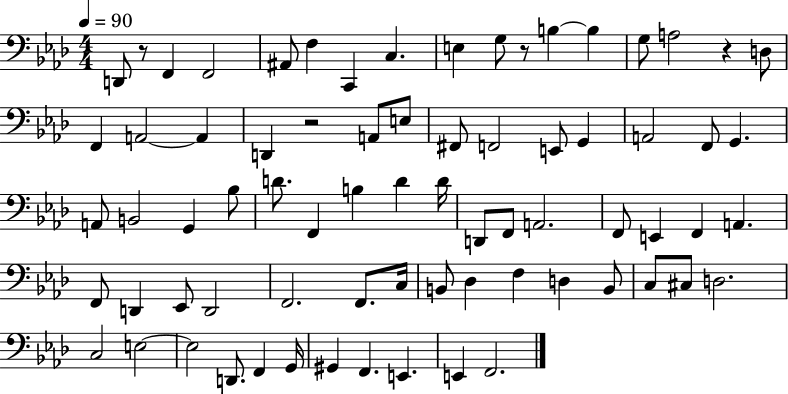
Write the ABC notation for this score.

X:1
T:
M:4/4
L:1/8
Q:1/4=90
K:Ab clef=bass
=D,, z F,,2 F,,4 | ^A,, F,2 C,,2 C,3 | =E,2 G, z =B,2- =B,2 | G, =A,4 z2 =D, |
F,,2 =A,,4- =A,,2 | =D,,2 z4 =A,, =E, | ^F,, =F,,4 =E,, G,,2 | =A,,4 F,, G,,3 |
=A,, =B,,4 G,,2 _B, | =D3/2 F,,2 =B,2 =D2 =D/2 | =D,, F,, =A,,6 | F,, =E,,2 F,,2 =A,,3 |
F,, =D,,2 E,, =D,,4 | F,,6 F,,3/2 C,/2 | =B,, D,2 F,2 =D,2 =B,, | C, ^C, =D,6 |
C,4 =E,4- | =E,4 =D,,3/2 F,,2 G,,/2 | ^G,,2 F,,3 =E,,3 | =E,,2 F,,6 |]